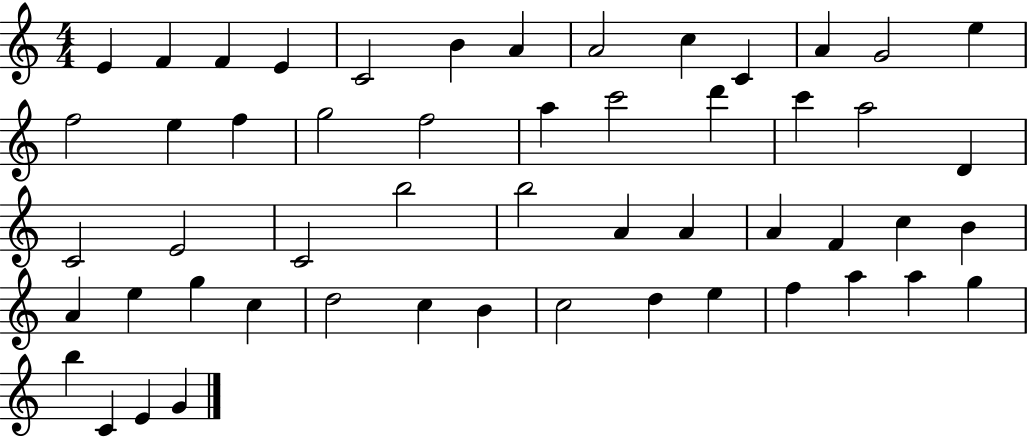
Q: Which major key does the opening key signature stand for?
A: C major